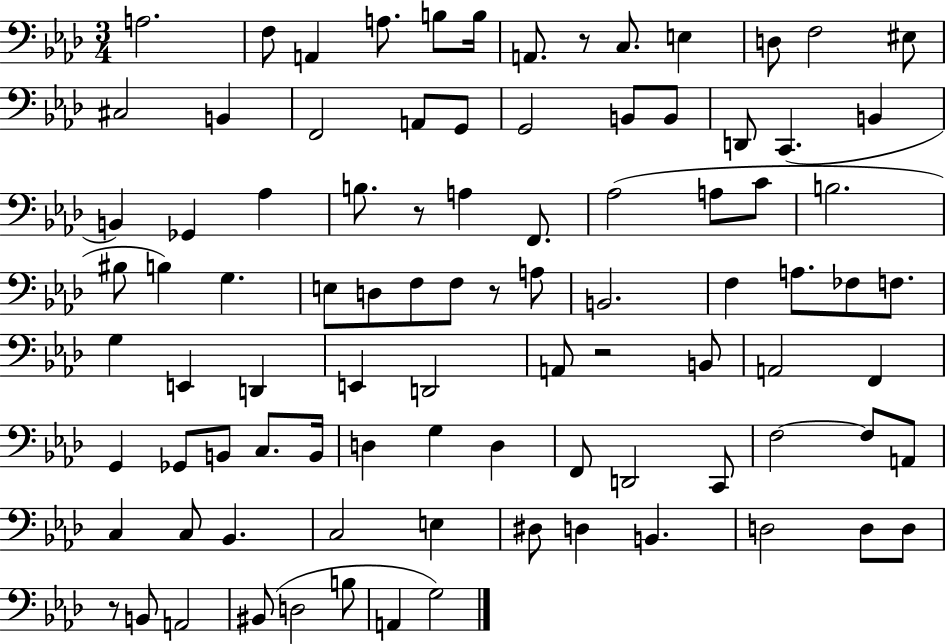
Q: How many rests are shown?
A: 5